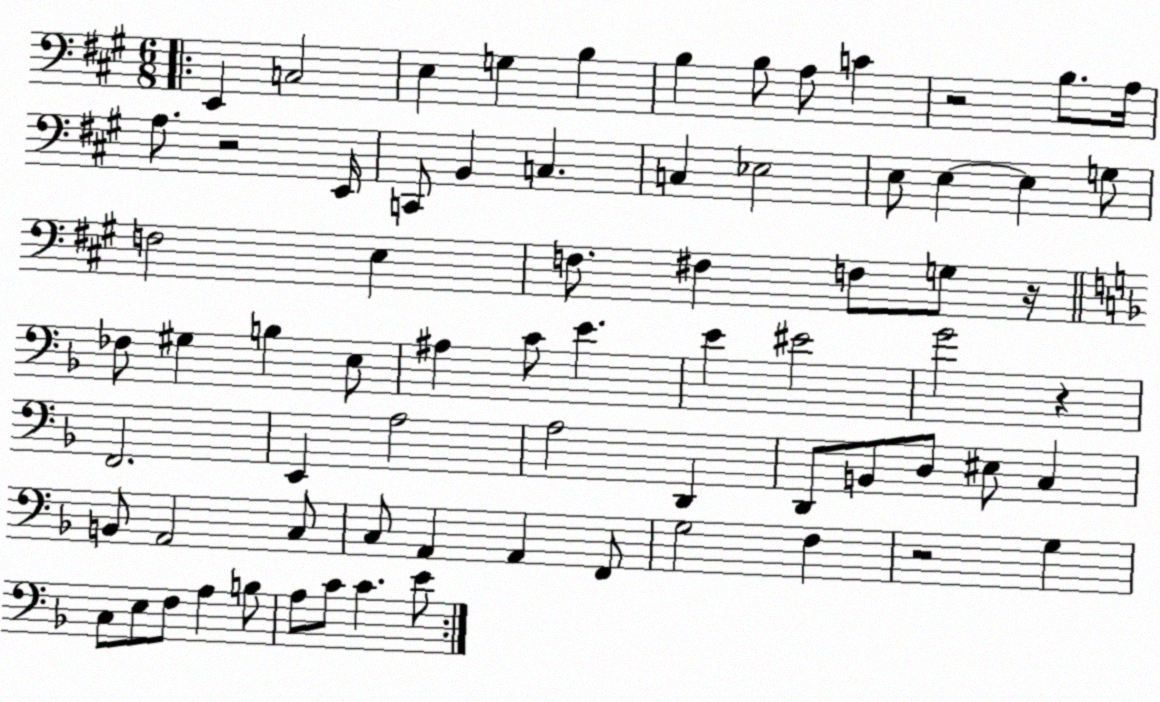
X:1
T:
M:6/8
L:1/8
K:A clef=bass
|: E,,2 =C,4 | E,2 =G,2 B,2 | B,2 B, A, =C2 | z4 B,3/2 A,/2 |
A,3/2 z4 E,,/2 | =C,, B,,2 =C,3 | =C,2 _E,4 | E, E,2- E,2 =G, |
=F,4 E,2 | =F,3/2 ^F,2 =F, =G, z/2 ||
K:F clef=bass
_F, ^G,2 =B,2 E, | ^A,2 C E3 | E2 ^E4 | G4 z2 |
F,,6 | E,,2 A,4 | A,4 D,,2 | D,, =B,, D, ^E, C,2 |
=B,, A,,4 C, | C, A,,2 A,,2 F,, | G,4 F,2 | z4 G,2 |
C, E, F, A,2 =B, | A, C C3 E :|